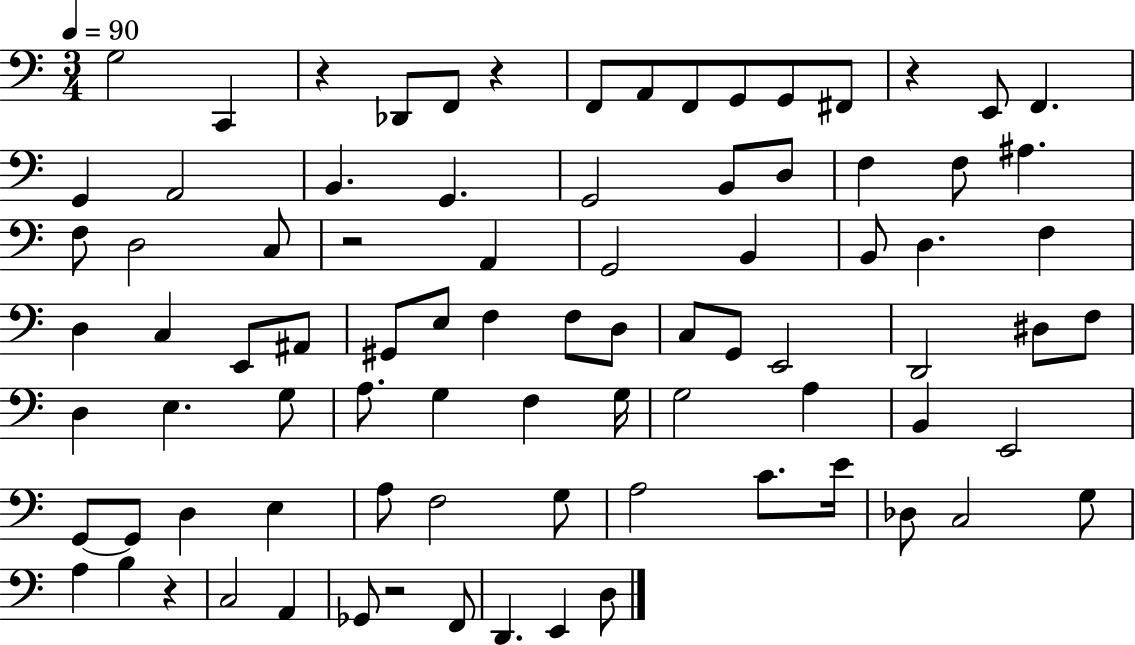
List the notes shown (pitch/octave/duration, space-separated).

G3/h C2/q R/q Db2/e F2/e R/q F2/e A2/e F2/e G2/e G2/e F#2/e R/q E2/e F2/q. G2/q A2/h B2/q. G2/q. G2/h B2/e D3/e F3/q F3/e A#3/q. F3/e D3/h C3/e R/h A2/q G2/h B2/q B2/e D3/q. F3/q D3/q C3/q E2/e A#2/e G#2/e E3/e F3/q F3/e D3/e C3/e G2/e E2/h D2/h D#3/e F3/e D3/q E3/q. G3/e A3/e. G3/q F3/q G3/s G3/h A3/q B2/q E2/h G2/e G2/e D3/q E3/q A3/e F3/h G3/e A3/h C4/e. E4/s Db3/e C3/h G3/e A3/q B3/q R/q C3/h A2/q Gb2/e R/h F2/e D2/q. E2/q D3/e